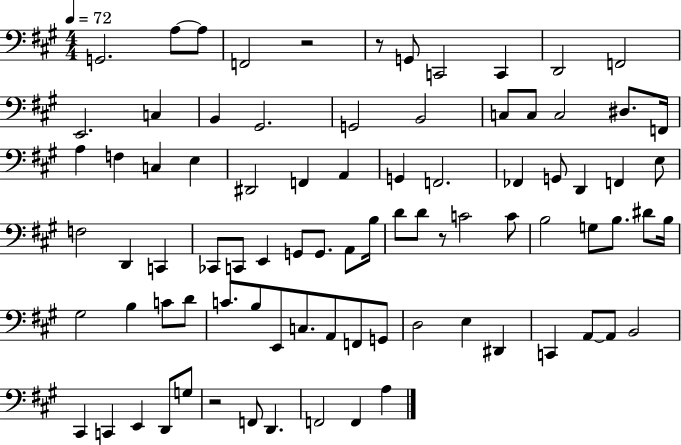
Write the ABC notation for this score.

X:1
T:
M:4/4
L:1/8
Q:1/4=72
K:A clef=bass
=G,,6 A,- A, | =F,,4 z4 | z =G,, =C,,4 =C,,2 | D,,4 =F,,4 |
E,,6 =C,2 | B,,2 G,,6 | =G,,4 B,,4 | =C, =C, =C,4 ^D,3/2 =F,,/2 |
A,2 =F,2 =C,2 E,2 | ^D,,4 =F,,2 A,,2 | =G,,2 =F,,6 | _F,,2 =G,, D,,2 =F,,2 E, |
=F,4 D,,2 =C,,2 | _C,, =C,, E,,2 =G,, =G,,3/2 A,, B,/2 | D D z =C4 =C | B,4 =G, B,3/2 ^D B,/2 |
G,4 B,2 =C D | =C3/2 B, E,, =C,3/2 A,, =F,, =G,, | D,4 E,2 ^D,,2 | =C,,2 A,,- A,, B,,4 |
C,,2 =C,,2 E,,2 D,, =G, | z4 =F,, D,,3 | =F,,4 =F,,2 A,2 |]